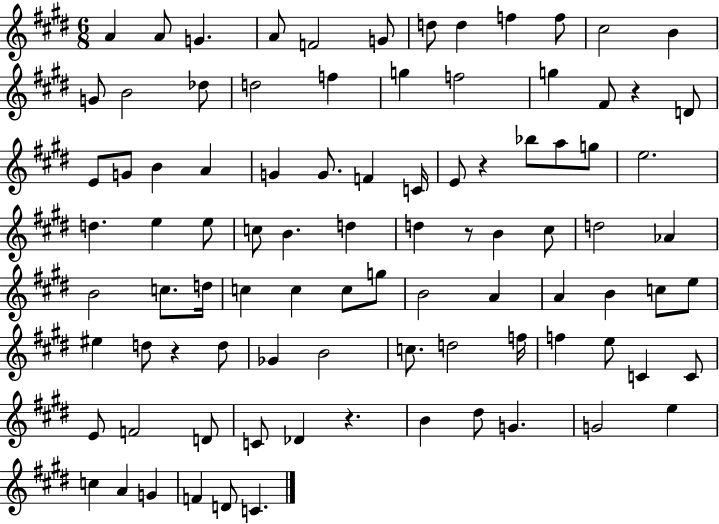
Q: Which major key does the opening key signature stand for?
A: E major